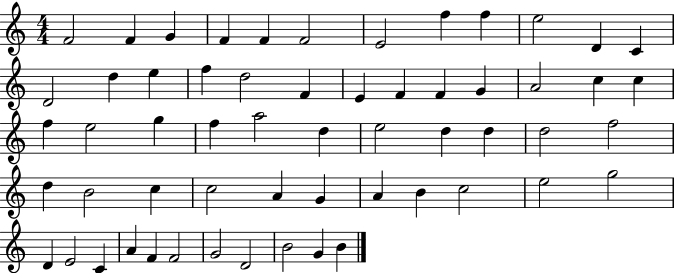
{
  \clef treble
  \numericTimeSignature
  \time 4/4
  \key c \major
  f'2 f'4 g'4 | f'4 f'4 f'2 | e'2 f''4 f''4 | e''2 d'4 c'4 | \break d'2 d''4 e''4 | f''4 d''2 f'4 | e'4 f'4 f'4 g'4 | a'2 c''4 c''4 | \break f''4 e''2 g''4 | f''4 a''2 d''4 | e''2 d''4 d''4 | d''2 f''2 | \break d''4 b'2 c''4 | c''2 a'4 g'4 | a'4 b'4 c''2 | e''2 g''2 | \break d'4 e'2 c'4 | a'4 f'4 f'2 | g'2 d'2 | b'2 g'4 b'4 | \break \bar "|."
}